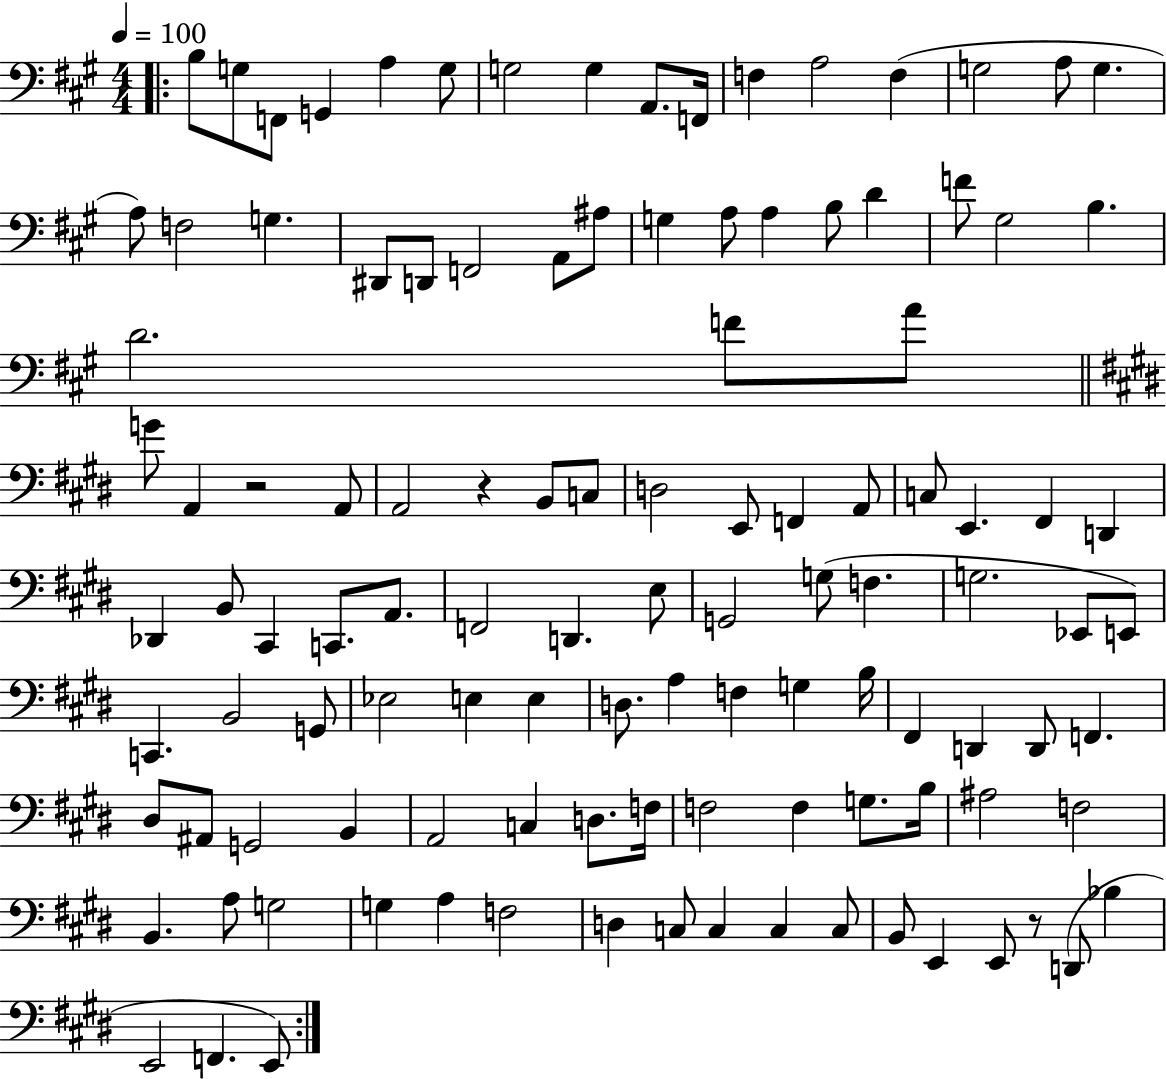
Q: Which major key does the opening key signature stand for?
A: A major